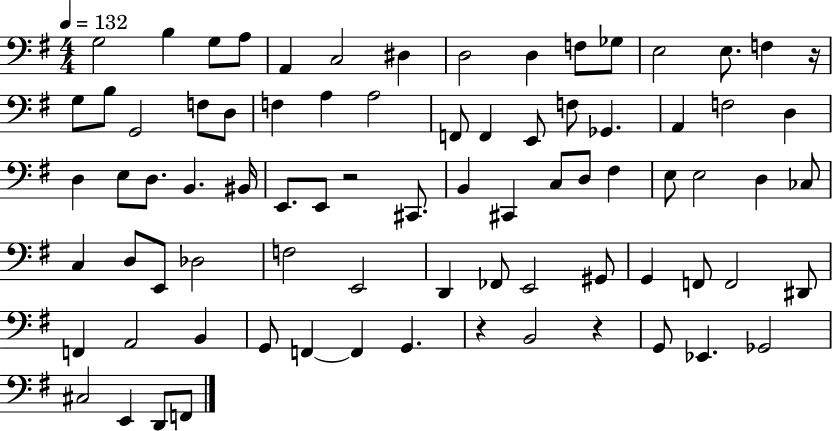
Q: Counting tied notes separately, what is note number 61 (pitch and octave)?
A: D#2